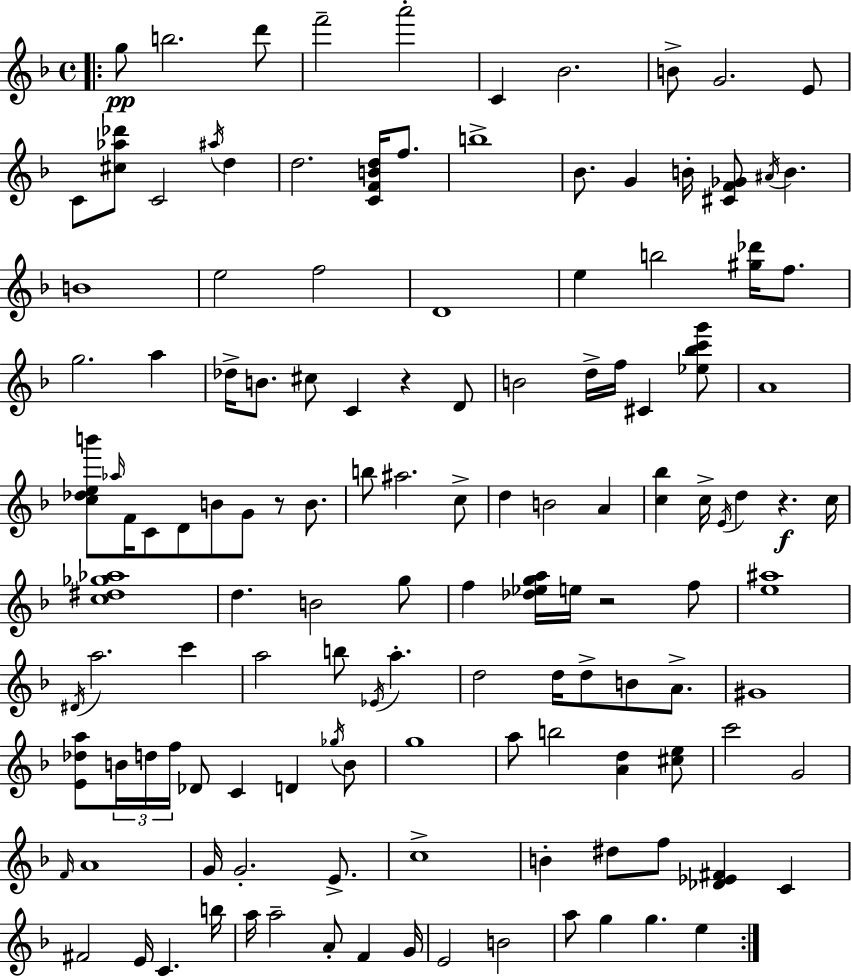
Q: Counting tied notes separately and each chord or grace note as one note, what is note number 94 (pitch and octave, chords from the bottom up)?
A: D4